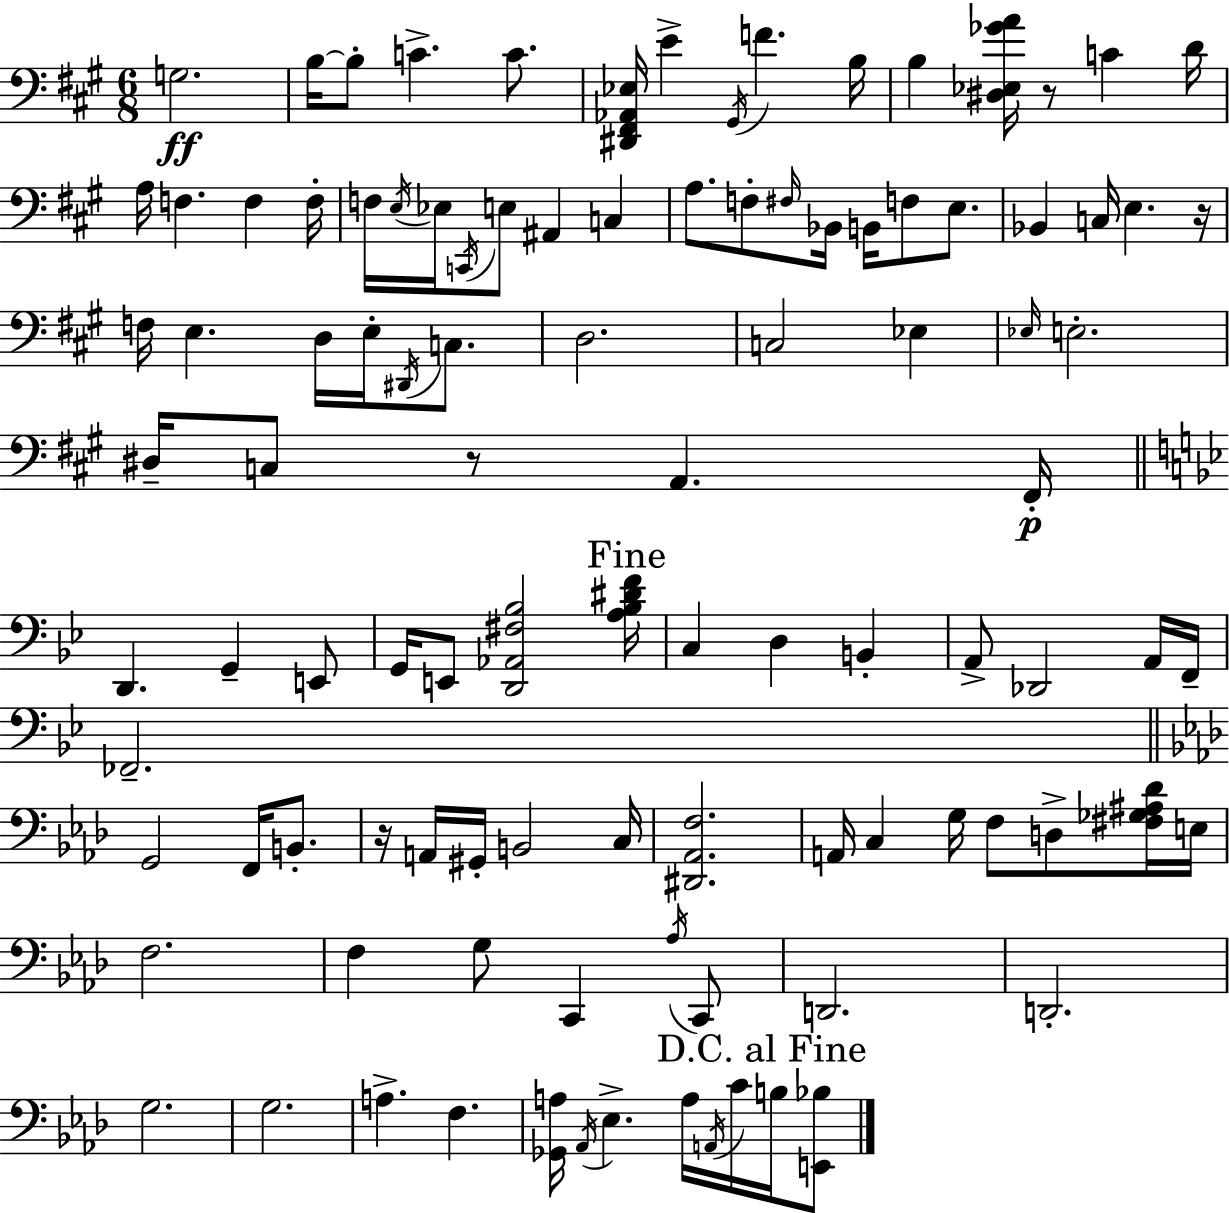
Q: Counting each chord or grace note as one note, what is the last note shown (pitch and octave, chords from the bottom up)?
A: [E2,Bb3]